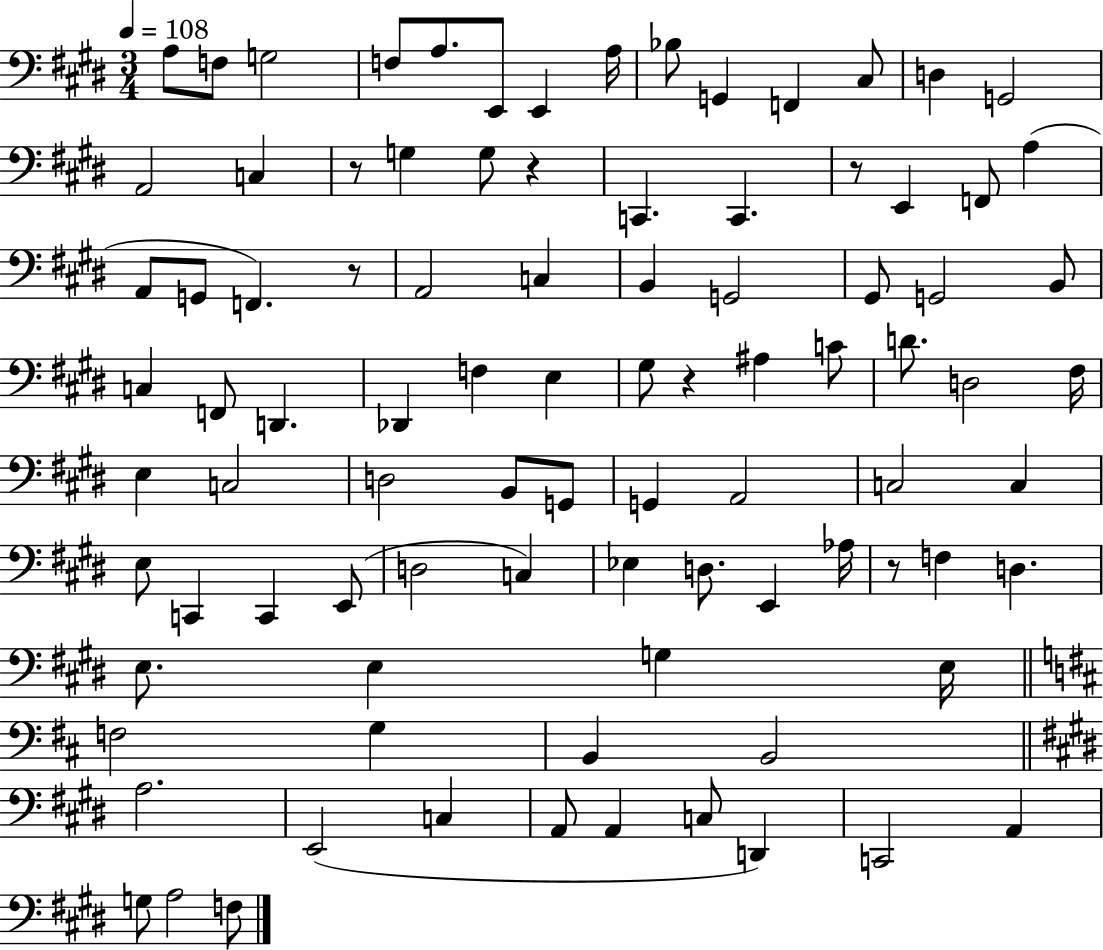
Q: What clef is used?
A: bass